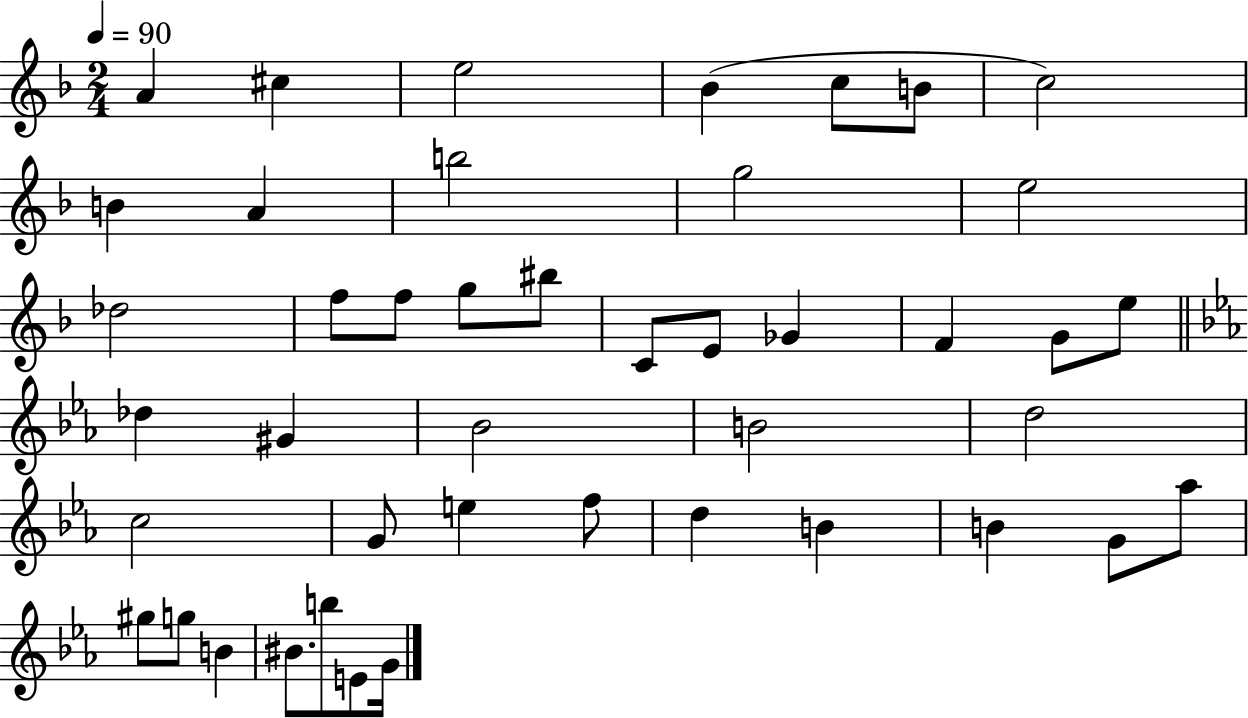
A4/q C#5/q E5/h Bb4/q C5/e B4/e C5/h B4/q A4/q B5/h G5/h E5/h Db5/h F5/e F5/e G5/e B#5/e C4/e E4/e Gb4/q F4/q G4/e E5/e Db5/q G#4/q Bb4/h B4/h D5/h C5/h G4/e E5/q F5/e D5/q B4/q B4/q G4/e Ab5/e G#5/e G5/e B4/q B#4/e. B5/e E4/e G4/s